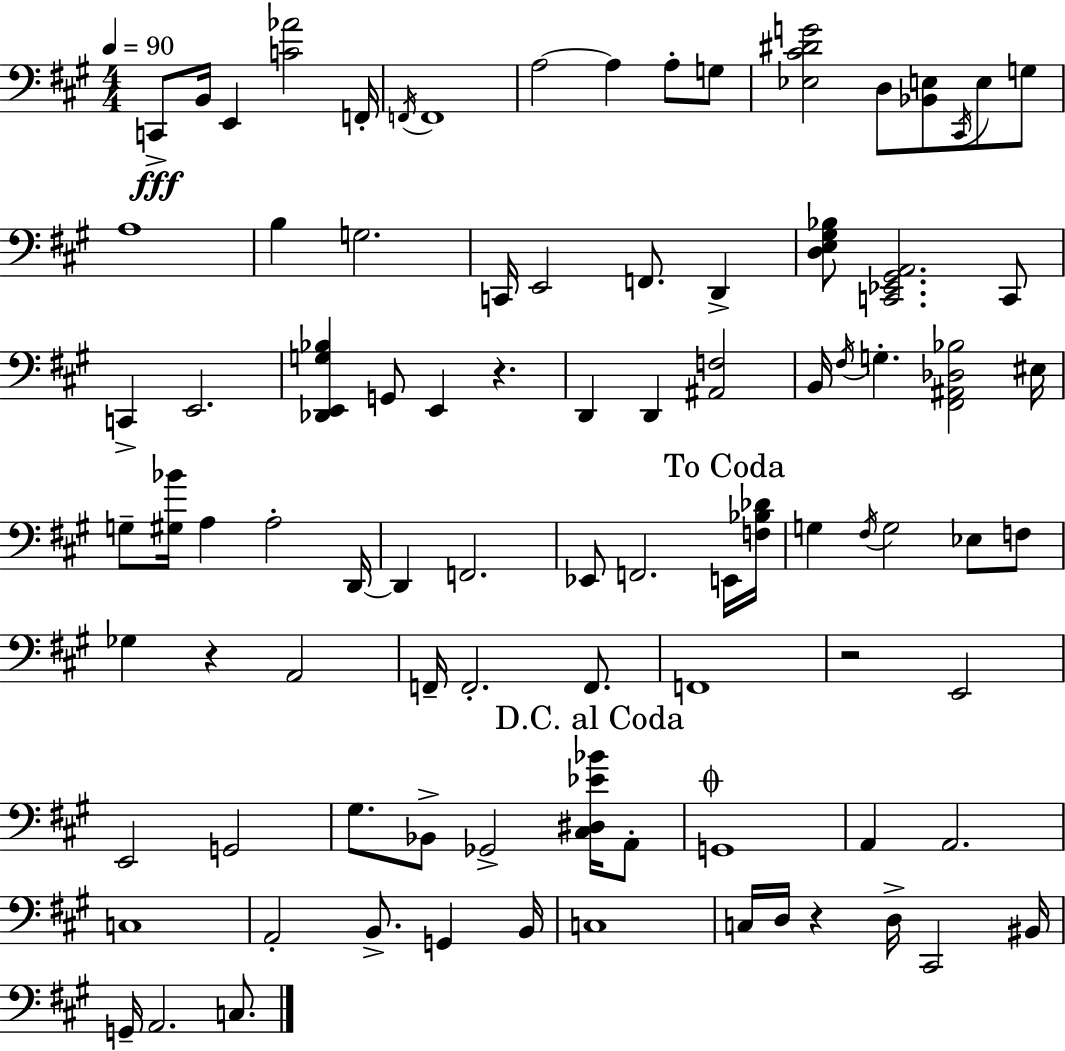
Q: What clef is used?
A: bass